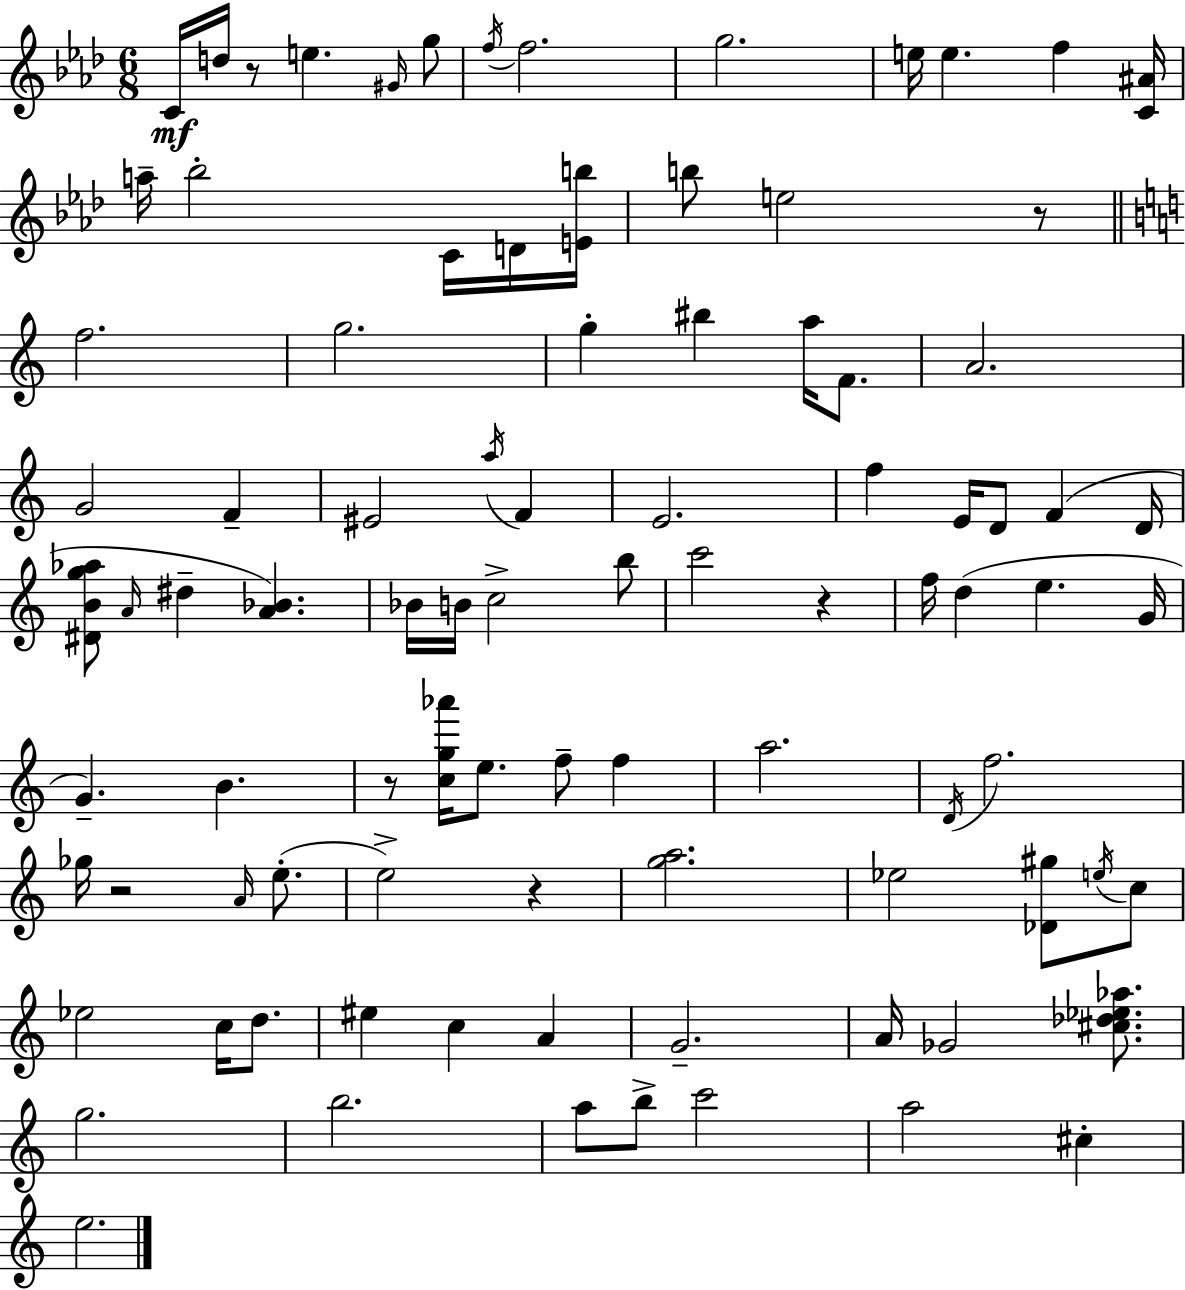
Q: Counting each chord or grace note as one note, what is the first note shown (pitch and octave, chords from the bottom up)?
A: C4